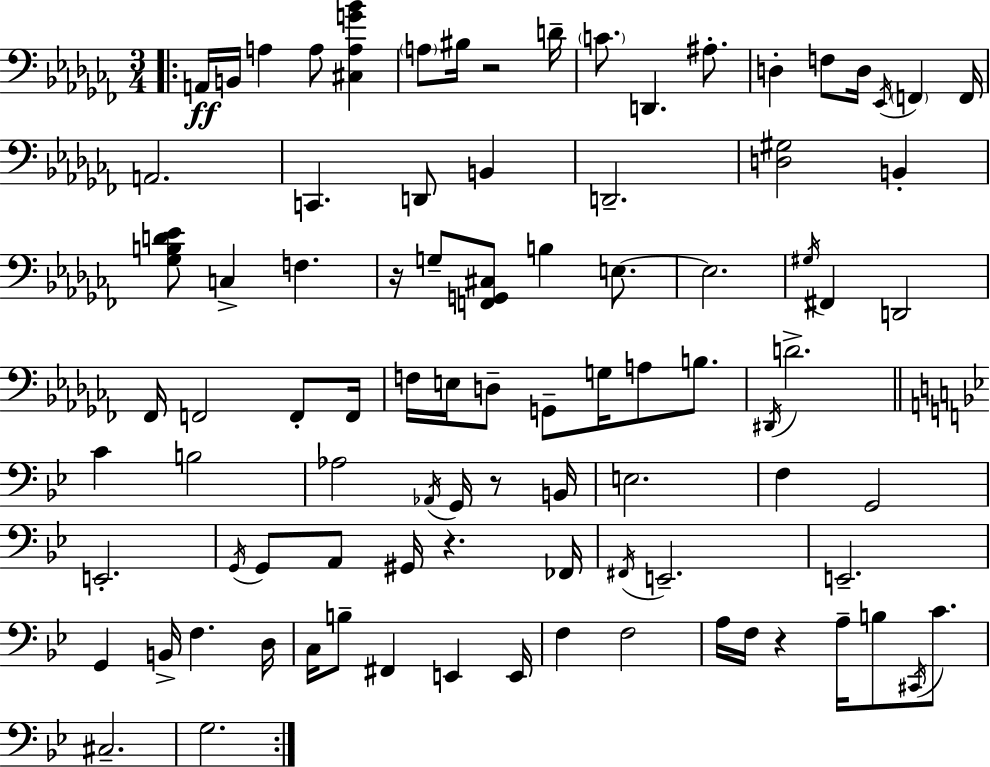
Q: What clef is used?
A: bass